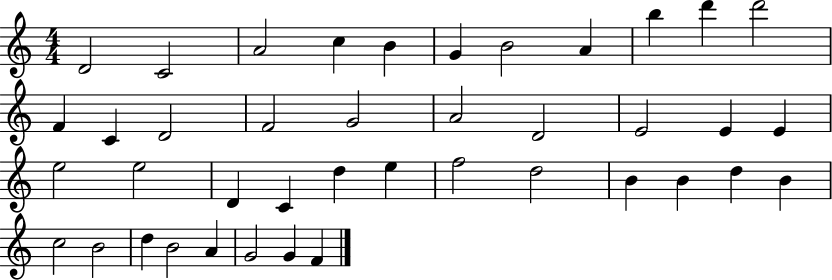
{
  \clef treble
  \numericTimeSignature
  \time 4/4
  \key c \major
  d'2 c'2 | a'2 c''4 b'4 | g'4 b'2 a'4 | b''4 d'''4 d'''2 | \break f'4 c'4 d'2 | f'2 g'2 | a'2 d'2 | e'2 e'4 e'4 | \break e''2 e''2 | d'4 c'4 d''4 e''4 | f''2 d''2 | b'4 b'4 d''4 b'4 | \break c''2 b'2 | d''4 b'2 a'4 | g'2 g'4 f'4 | \bar "|."
}